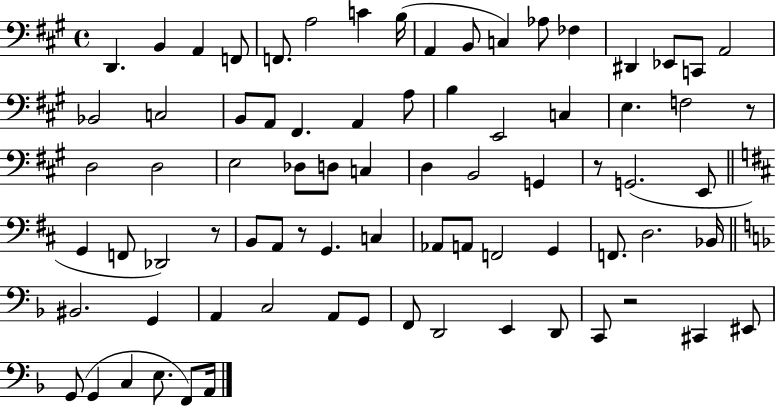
{
  \clef bass
  \time 4/4
  \defaultTimeSignature
  \key a \major
  d,4. b,4 a,4 f,8 | f,8. a2 c'4 b16( | a,4 b,8 c4) aes8 fes4 | dis,4 ees,8 c,8 a,2 | \break bes,2 c2 | b,8 a,8 fis,4. a,4 a8 | b4 e,2 c4 | e4. f2 r8 | \break d2 d2 | e2 des8 d8 c4 | d4 b,2 g,4 | r8 g,2.( e,8 | \break \bar "||" \break \key d \major g,4 f,8 des,2) r8 | b,8 a,8 r8 g,4. c4 | aes,8 a,8 f,2 g,4 | f,8. d2. bes,16 | \break \bar "||" \break \key f \major bis,2. g,4 | a,4 c2 a,8 g,8 | f,8 d,2 e,4 d,8 | c,8 r2 cis,4 eis,8 | \break g,8( g,4 c4 e8. f,8) a,16 | \bar "|."
}